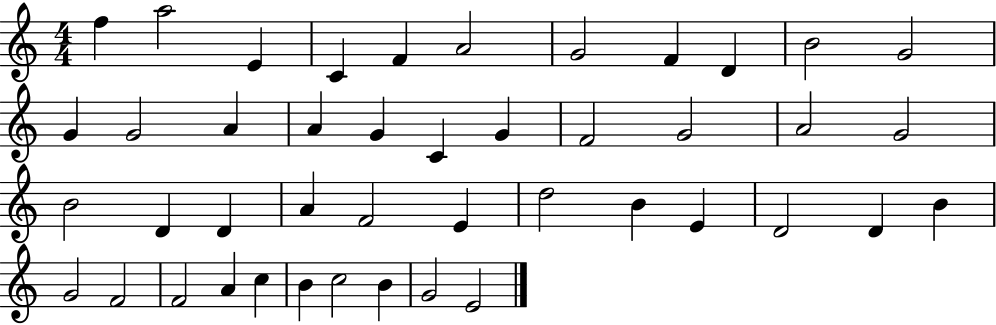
{
  \clef treble
  \numericTimeSignature
  \time 4/4
  \key c \major
  f''4 a''2 e'4 | c'4 f'4 a'2 | g'2 f'4 d'4 | b'2 g'2 | \break g'4 g'2 a'4 | a'4 g'4 c'4 g'4 | f'2 g'2 | a'2 g'2 | \break b'2 d'4 d'4 | a'4 f'2 e'4 | d''2 b'4 e'4 | d'2 d'4 b'4 | \break g'2 f'2 | f'2 a'4 c''4 | b'4 c''2 b'4 | g'2 e'2 | \break \bar "|."
}